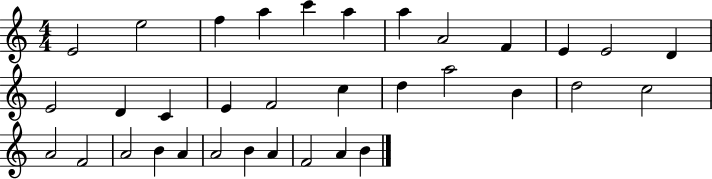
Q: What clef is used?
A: treble